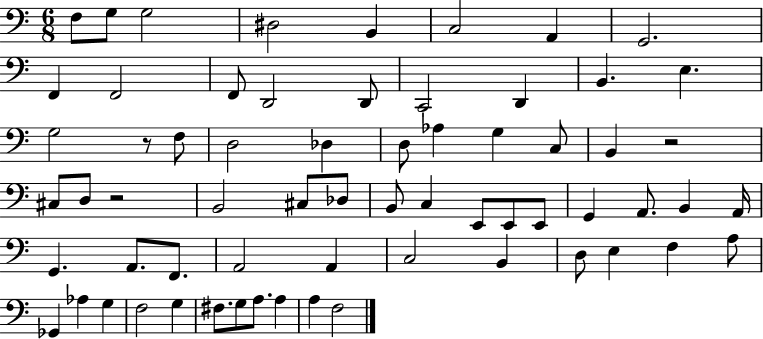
F3/e G3/e G3/h D#3/h B2/q C3/h A2/q G2/h. F2/q F2/h F2/e D2/h D2/e C2/h D2/q B2/q. E3/q. G3/h R/e F3/e D3/h Db3/q D3/e Ab3/q G3/q C3/e B2/q R/h C#3/e D3/e R/h B2/h C#3/e Db3/e B2/e C3/q E2/e E2/e E2/e G2/q A2/e. B2/q A2/s G2/q. A2/e. F2/e. A2/h A2/q C3/h B2/q D3/e E3/q F3/q A3/e Gb2/q Ab3/q G3/q F3/h G3/q F#3/e. G3/e A3/e. A3/q A3/q F3/h